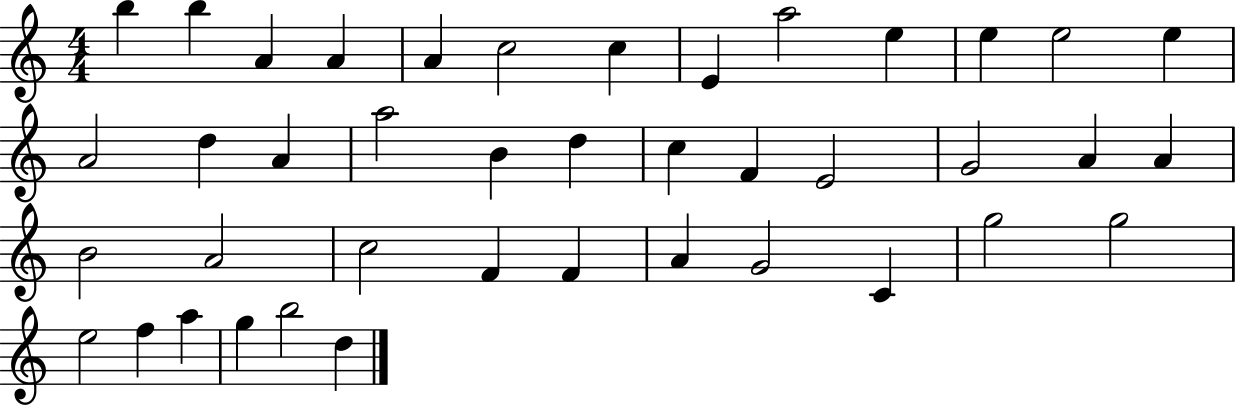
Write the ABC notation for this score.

X:1
T:
M:4/4
L:1/8
K:C
b2 b2 A2 A2 | A2 c4 c2 | E2 a4 e2 | e2 e4 e2 |
A4 d2 A2 | a4 B2 d2 | c2 F2 E4 | G4 A2 A2 |
B4 A4 | c4 F2 F2 | A2 G4 C2 | g4 g4 |
e4 f2 a2 | g2 b4 d2 |]